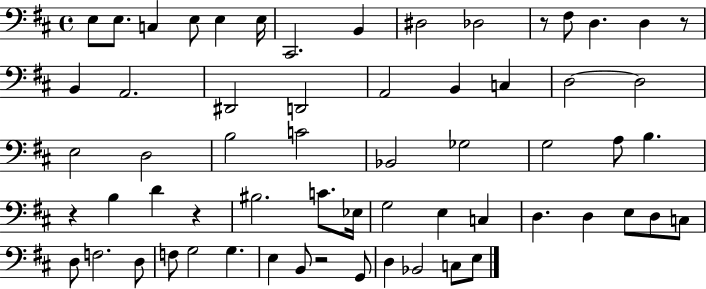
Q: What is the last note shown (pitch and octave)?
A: E3